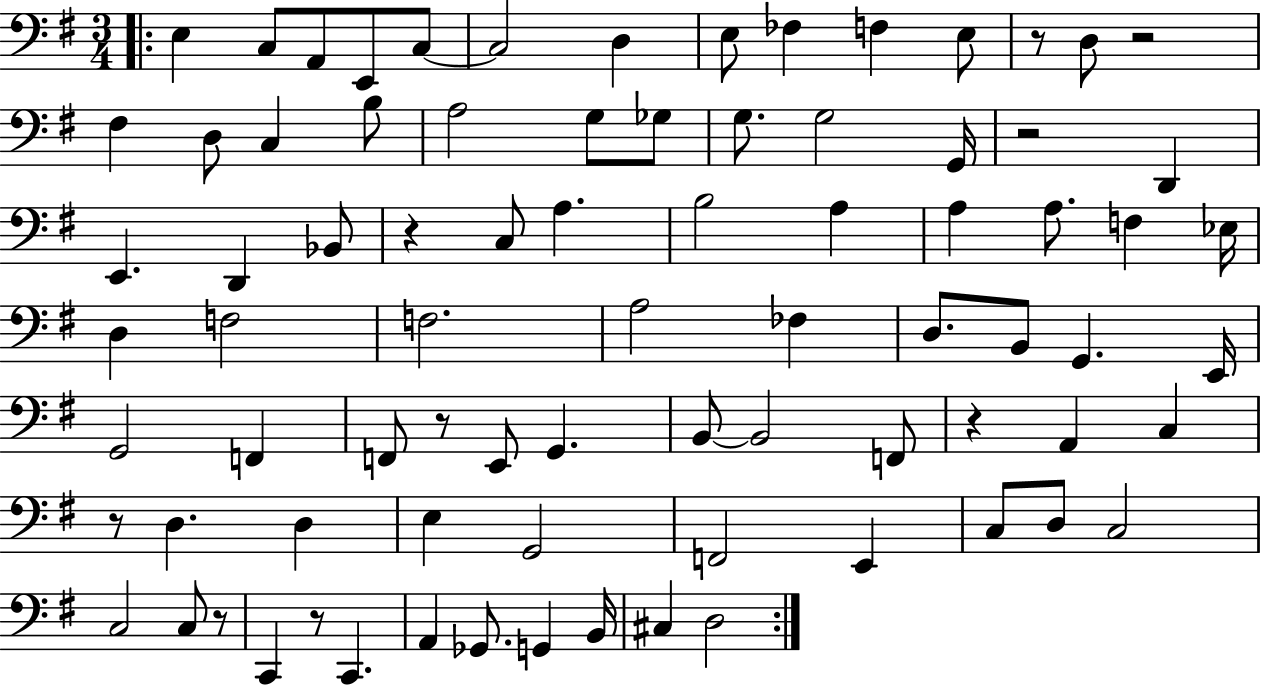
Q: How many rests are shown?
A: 9